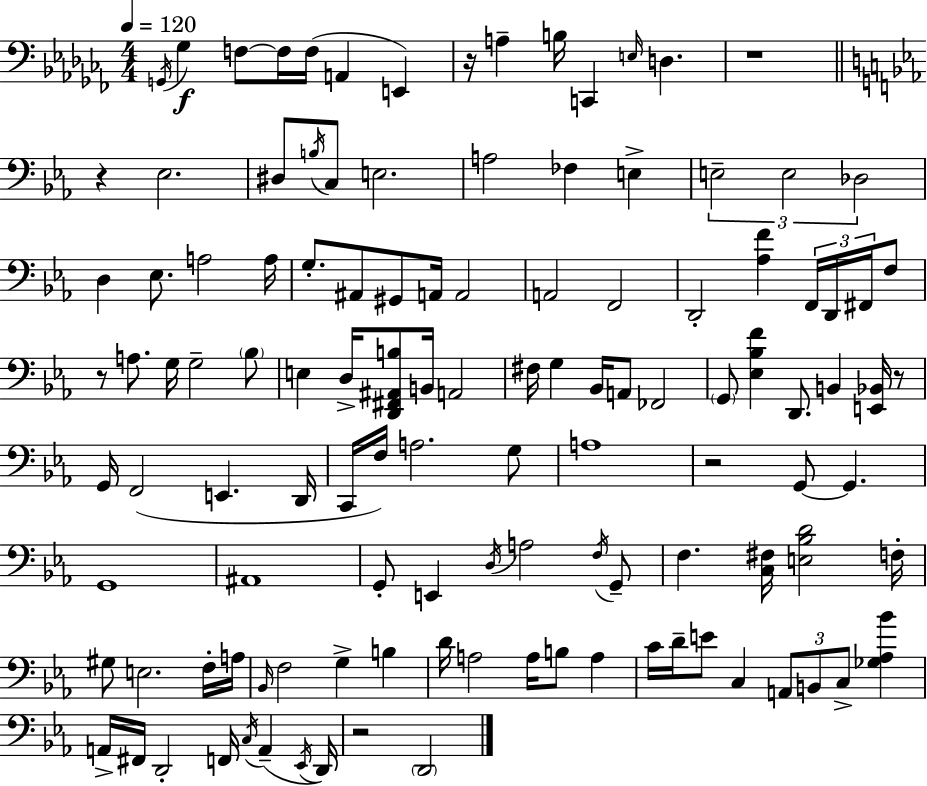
{G2/s} Gb3/q F3/e F3/s F3/s A2/q E2/q R/s A3/q B3/s C2/q {E3/s} D3/q. R/w R/q Eb3/h. D#3/e {B3/s} C3/e E3/h. A3/h Fb3/q E3/q 3(E3/h E3/h Db3/h) D3/q Eb3/e. A3/h A3/s G3/e. A#2/e G#2/e A2/s A2/h A2/h F2/h D2/h [Ab3,F4]/q 3(F2/s D2/s F#2/s) F3/e R/e A3/e. G3/s G3/h Bb3/e E3/q D3/s [D2,F#2,A#2,B3]/e B2/s A2/h F#3/s G3/q Bb2/s A2/e Fb2/h G2/e [Eb3,Bb3,F4]/q D2/e. B2/q [E2,Bb2]/s R/e G2/s F2/h E2/q. D2/s C2/s F3/s A3/h. G3/e A3/w R/h G2/e G2/q. G2/w A#2/w G2/e E2/q {D3/s} A3/h {F3/s} G2/e F3/q. [C3,F#3]/s [E3,Bb3,D4]/h F3/s G#3/e E3/h. F3/s A3/s {Bb2/s} F3/h G3/q B3/q D4/s A3/h A3/s B3/e A3/q C4/s D4/s E4/e C3/q 3(A2/e B2/e C3/e) [Gb3,Ab3,Bb4]/q A2/s F#2/s D2/h F2/s {C3/s} A2/q {Eb2/s} D2/s R/h D2/h